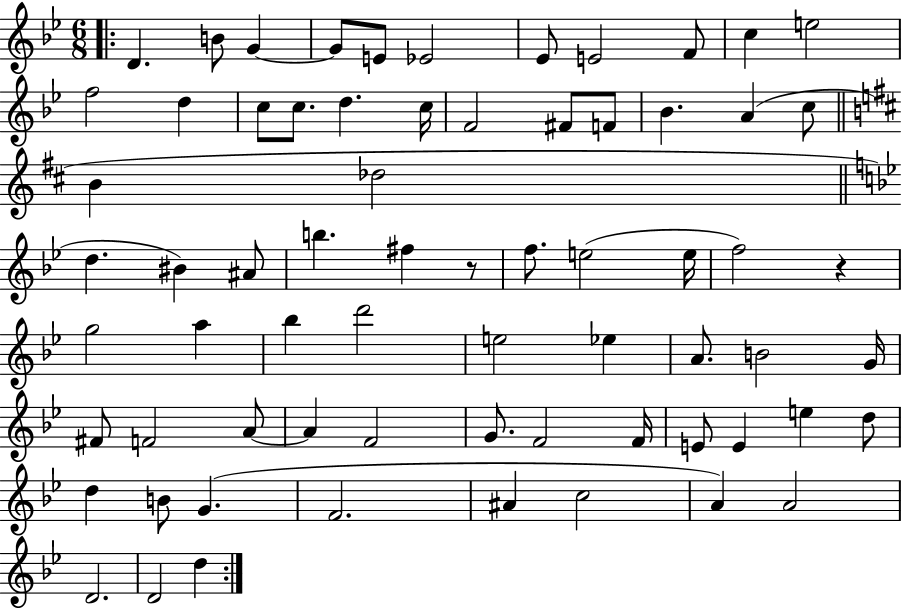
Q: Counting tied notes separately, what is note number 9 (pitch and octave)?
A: F4